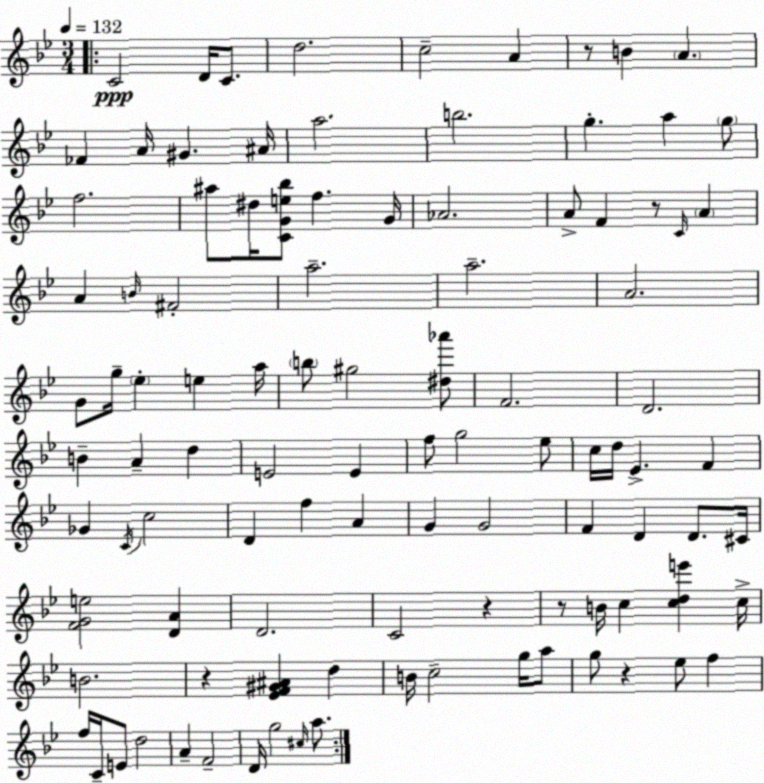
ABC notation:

X:1
T:
M:3/4
L:1/8
Q:1/4=132
K:Gm
|: !ppp!C4 D/2 C3/2 | d6 | !tenuto!c4 A2 | z =B2 A3 |
_F2 A/2 ^G3 ^A/2 | a6 | =b6 | .g3 a2 g |
f6 | ^a ^d/2 [CG=eb] f3 G/2 | _A6 | !accent!A F2 z {C/2} A2 |
A2 {=B/2} .^F4 | !tenuto!a6 | !tenuto!a6 | A6 |
G !tenuto!g/2 .e2 =e2 a/2 | =b ^g4 [^d_a'] | F6 | D6 |
!tenuto!=B2 !tenuto!A2 d2 | =E4 =E2 | f g4 e | c/2 d/2 !accent!E3 F2 |
_G2 {/C/2} c4 | D2 f2 A2 | G2 G4 | F2 D2 D3/2 ^C/2 |
[FG=e]4 [DA]2 | D6 | C4 z2 | z =B/2 c2 [cd=e']2 !accent!c/2 |
=B6 | z2 [EF^G^A]2 d2 | =B/2 !tenuto!c4 g/2 a | g z2 e f2 |
f/2 !tenuto!C/2 =E d4 | !tenuto!A2 !tenuto!F4 | D/2 g4 {^c/2} a3/2 :|